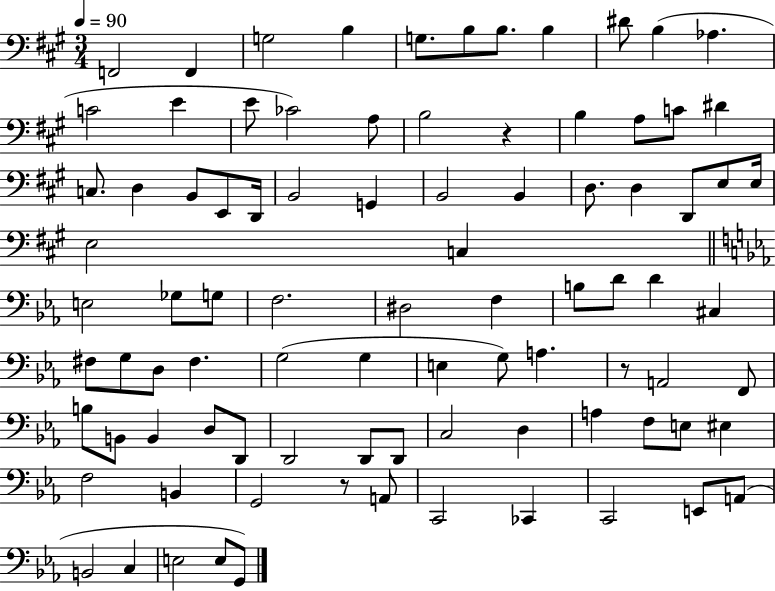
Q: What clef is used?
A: bass